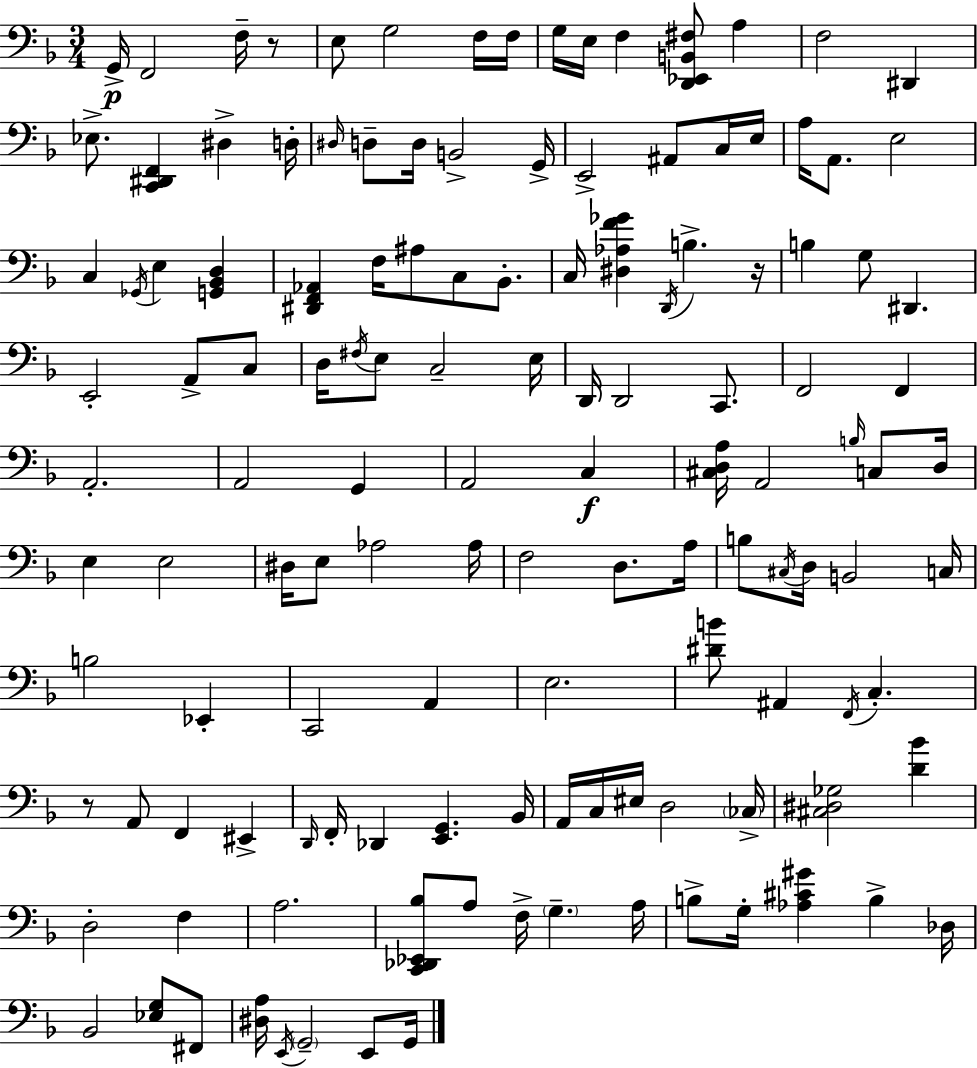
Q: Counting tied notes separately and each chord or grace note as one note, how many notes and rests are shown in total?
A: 131